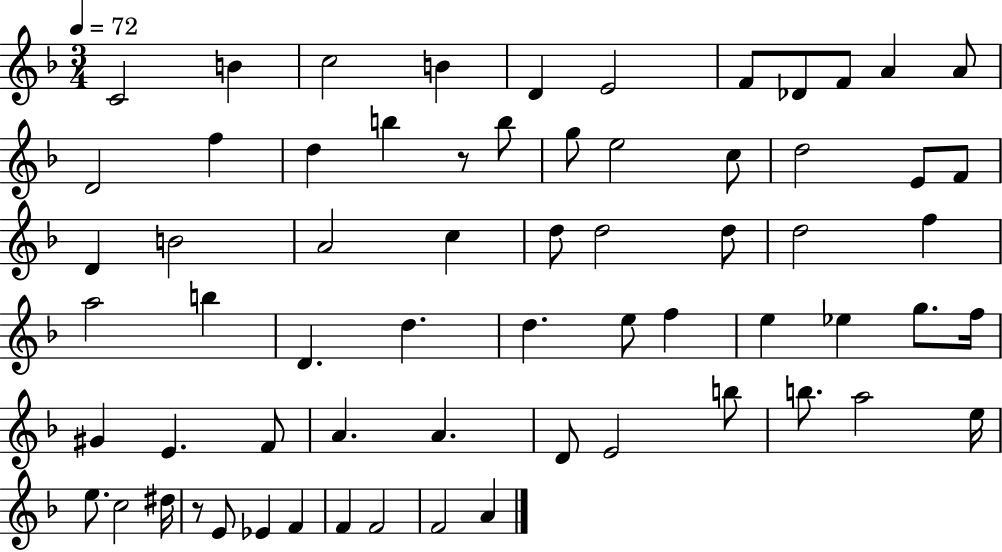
{
  \clef treble
  \numericTimeSignature
  \time 3/4
  \key f \major
  \tempo 4 = 72
  c'2 b'4 | c''2 b'4 | d'4 e'2 | f'8 des'8 f'8 a'4 a'8 | \break d'2 f''4 | d''4 b''4 r8 b''8 | g''8 e''2 c''8 | d''2 e'8 f'8 | \break d'4 b'2 | a'2 c''4 | d''8 d''2 d''8 | d''2 f''4 | \break a''2 b''4 | d'4. d''4. | d''4. e''8 f''4 | e''4 ees''4 g''8. f''16 | \break gis'4 e'4. f'8 | a'4. a'4. | d'8 e'2 b''8 | b''8. a''2 e''16 | \break e''8. c''2 dis''16 | r8 e'8 ees'4 f'4 | f'4 f'2 | f'2 a'4 | \break \bar "|."
}